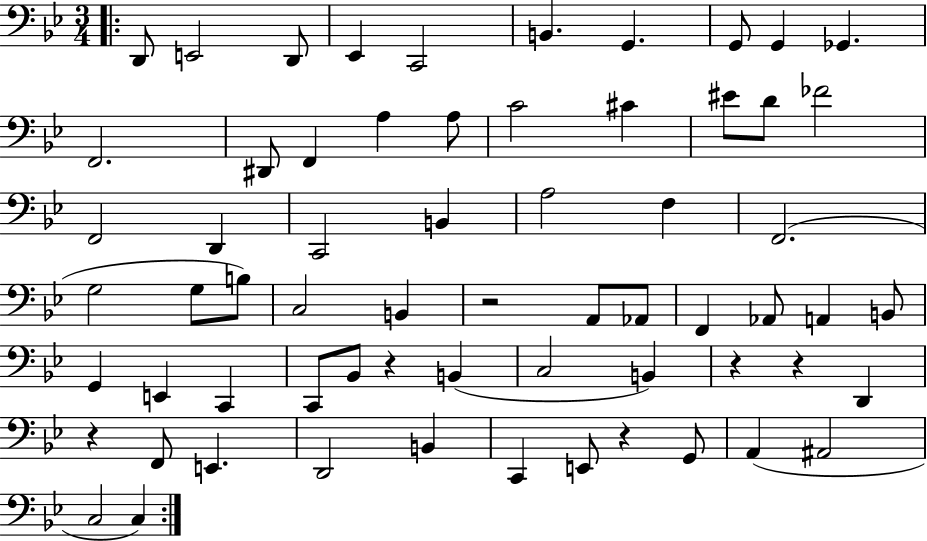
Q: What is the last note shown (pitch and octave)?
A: C3